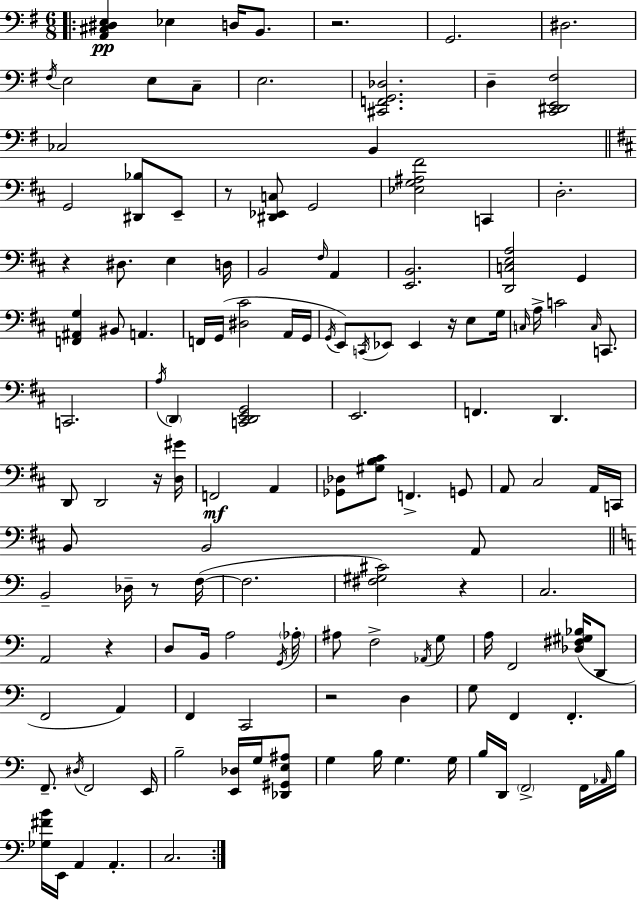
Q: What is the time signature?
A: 6/8